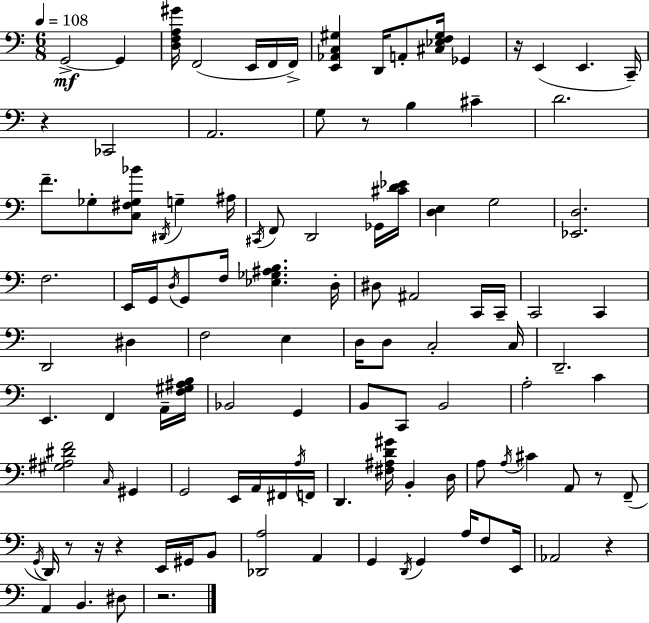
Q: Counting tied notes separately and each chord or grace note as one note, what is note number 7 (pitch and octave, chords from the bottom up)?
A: F2